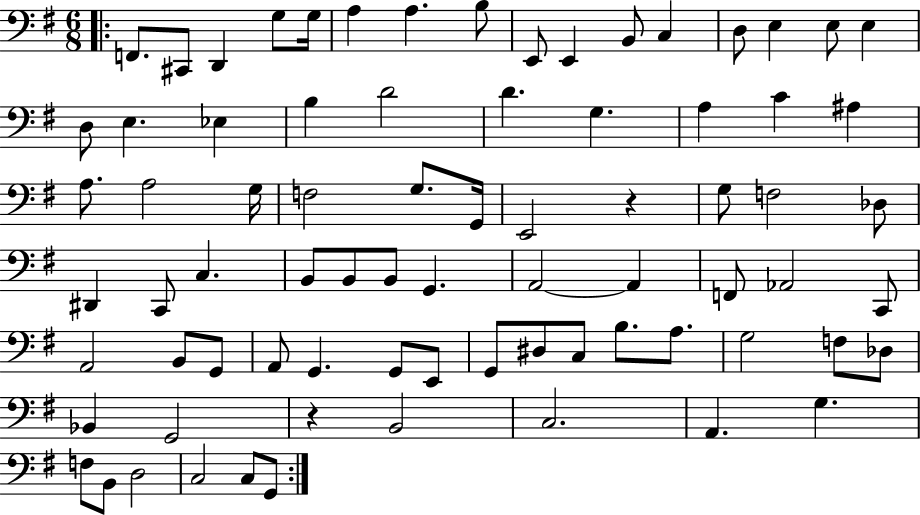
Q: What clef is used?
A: bass